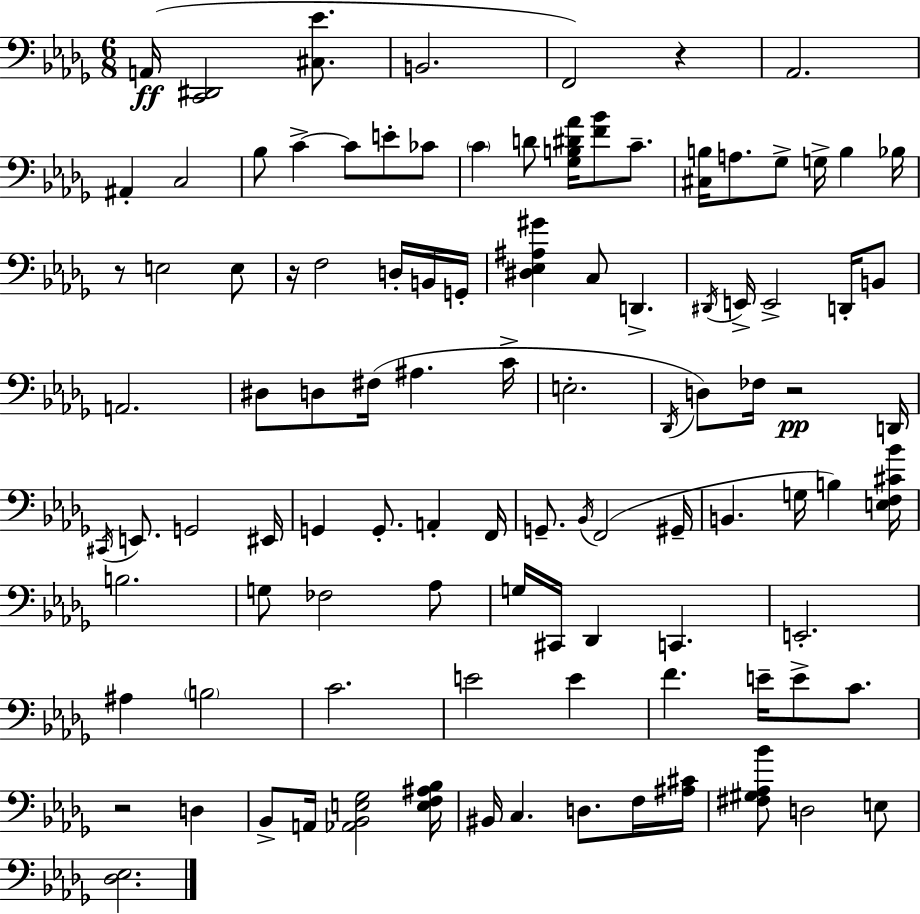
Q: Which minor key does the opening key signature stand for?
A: Bb minor